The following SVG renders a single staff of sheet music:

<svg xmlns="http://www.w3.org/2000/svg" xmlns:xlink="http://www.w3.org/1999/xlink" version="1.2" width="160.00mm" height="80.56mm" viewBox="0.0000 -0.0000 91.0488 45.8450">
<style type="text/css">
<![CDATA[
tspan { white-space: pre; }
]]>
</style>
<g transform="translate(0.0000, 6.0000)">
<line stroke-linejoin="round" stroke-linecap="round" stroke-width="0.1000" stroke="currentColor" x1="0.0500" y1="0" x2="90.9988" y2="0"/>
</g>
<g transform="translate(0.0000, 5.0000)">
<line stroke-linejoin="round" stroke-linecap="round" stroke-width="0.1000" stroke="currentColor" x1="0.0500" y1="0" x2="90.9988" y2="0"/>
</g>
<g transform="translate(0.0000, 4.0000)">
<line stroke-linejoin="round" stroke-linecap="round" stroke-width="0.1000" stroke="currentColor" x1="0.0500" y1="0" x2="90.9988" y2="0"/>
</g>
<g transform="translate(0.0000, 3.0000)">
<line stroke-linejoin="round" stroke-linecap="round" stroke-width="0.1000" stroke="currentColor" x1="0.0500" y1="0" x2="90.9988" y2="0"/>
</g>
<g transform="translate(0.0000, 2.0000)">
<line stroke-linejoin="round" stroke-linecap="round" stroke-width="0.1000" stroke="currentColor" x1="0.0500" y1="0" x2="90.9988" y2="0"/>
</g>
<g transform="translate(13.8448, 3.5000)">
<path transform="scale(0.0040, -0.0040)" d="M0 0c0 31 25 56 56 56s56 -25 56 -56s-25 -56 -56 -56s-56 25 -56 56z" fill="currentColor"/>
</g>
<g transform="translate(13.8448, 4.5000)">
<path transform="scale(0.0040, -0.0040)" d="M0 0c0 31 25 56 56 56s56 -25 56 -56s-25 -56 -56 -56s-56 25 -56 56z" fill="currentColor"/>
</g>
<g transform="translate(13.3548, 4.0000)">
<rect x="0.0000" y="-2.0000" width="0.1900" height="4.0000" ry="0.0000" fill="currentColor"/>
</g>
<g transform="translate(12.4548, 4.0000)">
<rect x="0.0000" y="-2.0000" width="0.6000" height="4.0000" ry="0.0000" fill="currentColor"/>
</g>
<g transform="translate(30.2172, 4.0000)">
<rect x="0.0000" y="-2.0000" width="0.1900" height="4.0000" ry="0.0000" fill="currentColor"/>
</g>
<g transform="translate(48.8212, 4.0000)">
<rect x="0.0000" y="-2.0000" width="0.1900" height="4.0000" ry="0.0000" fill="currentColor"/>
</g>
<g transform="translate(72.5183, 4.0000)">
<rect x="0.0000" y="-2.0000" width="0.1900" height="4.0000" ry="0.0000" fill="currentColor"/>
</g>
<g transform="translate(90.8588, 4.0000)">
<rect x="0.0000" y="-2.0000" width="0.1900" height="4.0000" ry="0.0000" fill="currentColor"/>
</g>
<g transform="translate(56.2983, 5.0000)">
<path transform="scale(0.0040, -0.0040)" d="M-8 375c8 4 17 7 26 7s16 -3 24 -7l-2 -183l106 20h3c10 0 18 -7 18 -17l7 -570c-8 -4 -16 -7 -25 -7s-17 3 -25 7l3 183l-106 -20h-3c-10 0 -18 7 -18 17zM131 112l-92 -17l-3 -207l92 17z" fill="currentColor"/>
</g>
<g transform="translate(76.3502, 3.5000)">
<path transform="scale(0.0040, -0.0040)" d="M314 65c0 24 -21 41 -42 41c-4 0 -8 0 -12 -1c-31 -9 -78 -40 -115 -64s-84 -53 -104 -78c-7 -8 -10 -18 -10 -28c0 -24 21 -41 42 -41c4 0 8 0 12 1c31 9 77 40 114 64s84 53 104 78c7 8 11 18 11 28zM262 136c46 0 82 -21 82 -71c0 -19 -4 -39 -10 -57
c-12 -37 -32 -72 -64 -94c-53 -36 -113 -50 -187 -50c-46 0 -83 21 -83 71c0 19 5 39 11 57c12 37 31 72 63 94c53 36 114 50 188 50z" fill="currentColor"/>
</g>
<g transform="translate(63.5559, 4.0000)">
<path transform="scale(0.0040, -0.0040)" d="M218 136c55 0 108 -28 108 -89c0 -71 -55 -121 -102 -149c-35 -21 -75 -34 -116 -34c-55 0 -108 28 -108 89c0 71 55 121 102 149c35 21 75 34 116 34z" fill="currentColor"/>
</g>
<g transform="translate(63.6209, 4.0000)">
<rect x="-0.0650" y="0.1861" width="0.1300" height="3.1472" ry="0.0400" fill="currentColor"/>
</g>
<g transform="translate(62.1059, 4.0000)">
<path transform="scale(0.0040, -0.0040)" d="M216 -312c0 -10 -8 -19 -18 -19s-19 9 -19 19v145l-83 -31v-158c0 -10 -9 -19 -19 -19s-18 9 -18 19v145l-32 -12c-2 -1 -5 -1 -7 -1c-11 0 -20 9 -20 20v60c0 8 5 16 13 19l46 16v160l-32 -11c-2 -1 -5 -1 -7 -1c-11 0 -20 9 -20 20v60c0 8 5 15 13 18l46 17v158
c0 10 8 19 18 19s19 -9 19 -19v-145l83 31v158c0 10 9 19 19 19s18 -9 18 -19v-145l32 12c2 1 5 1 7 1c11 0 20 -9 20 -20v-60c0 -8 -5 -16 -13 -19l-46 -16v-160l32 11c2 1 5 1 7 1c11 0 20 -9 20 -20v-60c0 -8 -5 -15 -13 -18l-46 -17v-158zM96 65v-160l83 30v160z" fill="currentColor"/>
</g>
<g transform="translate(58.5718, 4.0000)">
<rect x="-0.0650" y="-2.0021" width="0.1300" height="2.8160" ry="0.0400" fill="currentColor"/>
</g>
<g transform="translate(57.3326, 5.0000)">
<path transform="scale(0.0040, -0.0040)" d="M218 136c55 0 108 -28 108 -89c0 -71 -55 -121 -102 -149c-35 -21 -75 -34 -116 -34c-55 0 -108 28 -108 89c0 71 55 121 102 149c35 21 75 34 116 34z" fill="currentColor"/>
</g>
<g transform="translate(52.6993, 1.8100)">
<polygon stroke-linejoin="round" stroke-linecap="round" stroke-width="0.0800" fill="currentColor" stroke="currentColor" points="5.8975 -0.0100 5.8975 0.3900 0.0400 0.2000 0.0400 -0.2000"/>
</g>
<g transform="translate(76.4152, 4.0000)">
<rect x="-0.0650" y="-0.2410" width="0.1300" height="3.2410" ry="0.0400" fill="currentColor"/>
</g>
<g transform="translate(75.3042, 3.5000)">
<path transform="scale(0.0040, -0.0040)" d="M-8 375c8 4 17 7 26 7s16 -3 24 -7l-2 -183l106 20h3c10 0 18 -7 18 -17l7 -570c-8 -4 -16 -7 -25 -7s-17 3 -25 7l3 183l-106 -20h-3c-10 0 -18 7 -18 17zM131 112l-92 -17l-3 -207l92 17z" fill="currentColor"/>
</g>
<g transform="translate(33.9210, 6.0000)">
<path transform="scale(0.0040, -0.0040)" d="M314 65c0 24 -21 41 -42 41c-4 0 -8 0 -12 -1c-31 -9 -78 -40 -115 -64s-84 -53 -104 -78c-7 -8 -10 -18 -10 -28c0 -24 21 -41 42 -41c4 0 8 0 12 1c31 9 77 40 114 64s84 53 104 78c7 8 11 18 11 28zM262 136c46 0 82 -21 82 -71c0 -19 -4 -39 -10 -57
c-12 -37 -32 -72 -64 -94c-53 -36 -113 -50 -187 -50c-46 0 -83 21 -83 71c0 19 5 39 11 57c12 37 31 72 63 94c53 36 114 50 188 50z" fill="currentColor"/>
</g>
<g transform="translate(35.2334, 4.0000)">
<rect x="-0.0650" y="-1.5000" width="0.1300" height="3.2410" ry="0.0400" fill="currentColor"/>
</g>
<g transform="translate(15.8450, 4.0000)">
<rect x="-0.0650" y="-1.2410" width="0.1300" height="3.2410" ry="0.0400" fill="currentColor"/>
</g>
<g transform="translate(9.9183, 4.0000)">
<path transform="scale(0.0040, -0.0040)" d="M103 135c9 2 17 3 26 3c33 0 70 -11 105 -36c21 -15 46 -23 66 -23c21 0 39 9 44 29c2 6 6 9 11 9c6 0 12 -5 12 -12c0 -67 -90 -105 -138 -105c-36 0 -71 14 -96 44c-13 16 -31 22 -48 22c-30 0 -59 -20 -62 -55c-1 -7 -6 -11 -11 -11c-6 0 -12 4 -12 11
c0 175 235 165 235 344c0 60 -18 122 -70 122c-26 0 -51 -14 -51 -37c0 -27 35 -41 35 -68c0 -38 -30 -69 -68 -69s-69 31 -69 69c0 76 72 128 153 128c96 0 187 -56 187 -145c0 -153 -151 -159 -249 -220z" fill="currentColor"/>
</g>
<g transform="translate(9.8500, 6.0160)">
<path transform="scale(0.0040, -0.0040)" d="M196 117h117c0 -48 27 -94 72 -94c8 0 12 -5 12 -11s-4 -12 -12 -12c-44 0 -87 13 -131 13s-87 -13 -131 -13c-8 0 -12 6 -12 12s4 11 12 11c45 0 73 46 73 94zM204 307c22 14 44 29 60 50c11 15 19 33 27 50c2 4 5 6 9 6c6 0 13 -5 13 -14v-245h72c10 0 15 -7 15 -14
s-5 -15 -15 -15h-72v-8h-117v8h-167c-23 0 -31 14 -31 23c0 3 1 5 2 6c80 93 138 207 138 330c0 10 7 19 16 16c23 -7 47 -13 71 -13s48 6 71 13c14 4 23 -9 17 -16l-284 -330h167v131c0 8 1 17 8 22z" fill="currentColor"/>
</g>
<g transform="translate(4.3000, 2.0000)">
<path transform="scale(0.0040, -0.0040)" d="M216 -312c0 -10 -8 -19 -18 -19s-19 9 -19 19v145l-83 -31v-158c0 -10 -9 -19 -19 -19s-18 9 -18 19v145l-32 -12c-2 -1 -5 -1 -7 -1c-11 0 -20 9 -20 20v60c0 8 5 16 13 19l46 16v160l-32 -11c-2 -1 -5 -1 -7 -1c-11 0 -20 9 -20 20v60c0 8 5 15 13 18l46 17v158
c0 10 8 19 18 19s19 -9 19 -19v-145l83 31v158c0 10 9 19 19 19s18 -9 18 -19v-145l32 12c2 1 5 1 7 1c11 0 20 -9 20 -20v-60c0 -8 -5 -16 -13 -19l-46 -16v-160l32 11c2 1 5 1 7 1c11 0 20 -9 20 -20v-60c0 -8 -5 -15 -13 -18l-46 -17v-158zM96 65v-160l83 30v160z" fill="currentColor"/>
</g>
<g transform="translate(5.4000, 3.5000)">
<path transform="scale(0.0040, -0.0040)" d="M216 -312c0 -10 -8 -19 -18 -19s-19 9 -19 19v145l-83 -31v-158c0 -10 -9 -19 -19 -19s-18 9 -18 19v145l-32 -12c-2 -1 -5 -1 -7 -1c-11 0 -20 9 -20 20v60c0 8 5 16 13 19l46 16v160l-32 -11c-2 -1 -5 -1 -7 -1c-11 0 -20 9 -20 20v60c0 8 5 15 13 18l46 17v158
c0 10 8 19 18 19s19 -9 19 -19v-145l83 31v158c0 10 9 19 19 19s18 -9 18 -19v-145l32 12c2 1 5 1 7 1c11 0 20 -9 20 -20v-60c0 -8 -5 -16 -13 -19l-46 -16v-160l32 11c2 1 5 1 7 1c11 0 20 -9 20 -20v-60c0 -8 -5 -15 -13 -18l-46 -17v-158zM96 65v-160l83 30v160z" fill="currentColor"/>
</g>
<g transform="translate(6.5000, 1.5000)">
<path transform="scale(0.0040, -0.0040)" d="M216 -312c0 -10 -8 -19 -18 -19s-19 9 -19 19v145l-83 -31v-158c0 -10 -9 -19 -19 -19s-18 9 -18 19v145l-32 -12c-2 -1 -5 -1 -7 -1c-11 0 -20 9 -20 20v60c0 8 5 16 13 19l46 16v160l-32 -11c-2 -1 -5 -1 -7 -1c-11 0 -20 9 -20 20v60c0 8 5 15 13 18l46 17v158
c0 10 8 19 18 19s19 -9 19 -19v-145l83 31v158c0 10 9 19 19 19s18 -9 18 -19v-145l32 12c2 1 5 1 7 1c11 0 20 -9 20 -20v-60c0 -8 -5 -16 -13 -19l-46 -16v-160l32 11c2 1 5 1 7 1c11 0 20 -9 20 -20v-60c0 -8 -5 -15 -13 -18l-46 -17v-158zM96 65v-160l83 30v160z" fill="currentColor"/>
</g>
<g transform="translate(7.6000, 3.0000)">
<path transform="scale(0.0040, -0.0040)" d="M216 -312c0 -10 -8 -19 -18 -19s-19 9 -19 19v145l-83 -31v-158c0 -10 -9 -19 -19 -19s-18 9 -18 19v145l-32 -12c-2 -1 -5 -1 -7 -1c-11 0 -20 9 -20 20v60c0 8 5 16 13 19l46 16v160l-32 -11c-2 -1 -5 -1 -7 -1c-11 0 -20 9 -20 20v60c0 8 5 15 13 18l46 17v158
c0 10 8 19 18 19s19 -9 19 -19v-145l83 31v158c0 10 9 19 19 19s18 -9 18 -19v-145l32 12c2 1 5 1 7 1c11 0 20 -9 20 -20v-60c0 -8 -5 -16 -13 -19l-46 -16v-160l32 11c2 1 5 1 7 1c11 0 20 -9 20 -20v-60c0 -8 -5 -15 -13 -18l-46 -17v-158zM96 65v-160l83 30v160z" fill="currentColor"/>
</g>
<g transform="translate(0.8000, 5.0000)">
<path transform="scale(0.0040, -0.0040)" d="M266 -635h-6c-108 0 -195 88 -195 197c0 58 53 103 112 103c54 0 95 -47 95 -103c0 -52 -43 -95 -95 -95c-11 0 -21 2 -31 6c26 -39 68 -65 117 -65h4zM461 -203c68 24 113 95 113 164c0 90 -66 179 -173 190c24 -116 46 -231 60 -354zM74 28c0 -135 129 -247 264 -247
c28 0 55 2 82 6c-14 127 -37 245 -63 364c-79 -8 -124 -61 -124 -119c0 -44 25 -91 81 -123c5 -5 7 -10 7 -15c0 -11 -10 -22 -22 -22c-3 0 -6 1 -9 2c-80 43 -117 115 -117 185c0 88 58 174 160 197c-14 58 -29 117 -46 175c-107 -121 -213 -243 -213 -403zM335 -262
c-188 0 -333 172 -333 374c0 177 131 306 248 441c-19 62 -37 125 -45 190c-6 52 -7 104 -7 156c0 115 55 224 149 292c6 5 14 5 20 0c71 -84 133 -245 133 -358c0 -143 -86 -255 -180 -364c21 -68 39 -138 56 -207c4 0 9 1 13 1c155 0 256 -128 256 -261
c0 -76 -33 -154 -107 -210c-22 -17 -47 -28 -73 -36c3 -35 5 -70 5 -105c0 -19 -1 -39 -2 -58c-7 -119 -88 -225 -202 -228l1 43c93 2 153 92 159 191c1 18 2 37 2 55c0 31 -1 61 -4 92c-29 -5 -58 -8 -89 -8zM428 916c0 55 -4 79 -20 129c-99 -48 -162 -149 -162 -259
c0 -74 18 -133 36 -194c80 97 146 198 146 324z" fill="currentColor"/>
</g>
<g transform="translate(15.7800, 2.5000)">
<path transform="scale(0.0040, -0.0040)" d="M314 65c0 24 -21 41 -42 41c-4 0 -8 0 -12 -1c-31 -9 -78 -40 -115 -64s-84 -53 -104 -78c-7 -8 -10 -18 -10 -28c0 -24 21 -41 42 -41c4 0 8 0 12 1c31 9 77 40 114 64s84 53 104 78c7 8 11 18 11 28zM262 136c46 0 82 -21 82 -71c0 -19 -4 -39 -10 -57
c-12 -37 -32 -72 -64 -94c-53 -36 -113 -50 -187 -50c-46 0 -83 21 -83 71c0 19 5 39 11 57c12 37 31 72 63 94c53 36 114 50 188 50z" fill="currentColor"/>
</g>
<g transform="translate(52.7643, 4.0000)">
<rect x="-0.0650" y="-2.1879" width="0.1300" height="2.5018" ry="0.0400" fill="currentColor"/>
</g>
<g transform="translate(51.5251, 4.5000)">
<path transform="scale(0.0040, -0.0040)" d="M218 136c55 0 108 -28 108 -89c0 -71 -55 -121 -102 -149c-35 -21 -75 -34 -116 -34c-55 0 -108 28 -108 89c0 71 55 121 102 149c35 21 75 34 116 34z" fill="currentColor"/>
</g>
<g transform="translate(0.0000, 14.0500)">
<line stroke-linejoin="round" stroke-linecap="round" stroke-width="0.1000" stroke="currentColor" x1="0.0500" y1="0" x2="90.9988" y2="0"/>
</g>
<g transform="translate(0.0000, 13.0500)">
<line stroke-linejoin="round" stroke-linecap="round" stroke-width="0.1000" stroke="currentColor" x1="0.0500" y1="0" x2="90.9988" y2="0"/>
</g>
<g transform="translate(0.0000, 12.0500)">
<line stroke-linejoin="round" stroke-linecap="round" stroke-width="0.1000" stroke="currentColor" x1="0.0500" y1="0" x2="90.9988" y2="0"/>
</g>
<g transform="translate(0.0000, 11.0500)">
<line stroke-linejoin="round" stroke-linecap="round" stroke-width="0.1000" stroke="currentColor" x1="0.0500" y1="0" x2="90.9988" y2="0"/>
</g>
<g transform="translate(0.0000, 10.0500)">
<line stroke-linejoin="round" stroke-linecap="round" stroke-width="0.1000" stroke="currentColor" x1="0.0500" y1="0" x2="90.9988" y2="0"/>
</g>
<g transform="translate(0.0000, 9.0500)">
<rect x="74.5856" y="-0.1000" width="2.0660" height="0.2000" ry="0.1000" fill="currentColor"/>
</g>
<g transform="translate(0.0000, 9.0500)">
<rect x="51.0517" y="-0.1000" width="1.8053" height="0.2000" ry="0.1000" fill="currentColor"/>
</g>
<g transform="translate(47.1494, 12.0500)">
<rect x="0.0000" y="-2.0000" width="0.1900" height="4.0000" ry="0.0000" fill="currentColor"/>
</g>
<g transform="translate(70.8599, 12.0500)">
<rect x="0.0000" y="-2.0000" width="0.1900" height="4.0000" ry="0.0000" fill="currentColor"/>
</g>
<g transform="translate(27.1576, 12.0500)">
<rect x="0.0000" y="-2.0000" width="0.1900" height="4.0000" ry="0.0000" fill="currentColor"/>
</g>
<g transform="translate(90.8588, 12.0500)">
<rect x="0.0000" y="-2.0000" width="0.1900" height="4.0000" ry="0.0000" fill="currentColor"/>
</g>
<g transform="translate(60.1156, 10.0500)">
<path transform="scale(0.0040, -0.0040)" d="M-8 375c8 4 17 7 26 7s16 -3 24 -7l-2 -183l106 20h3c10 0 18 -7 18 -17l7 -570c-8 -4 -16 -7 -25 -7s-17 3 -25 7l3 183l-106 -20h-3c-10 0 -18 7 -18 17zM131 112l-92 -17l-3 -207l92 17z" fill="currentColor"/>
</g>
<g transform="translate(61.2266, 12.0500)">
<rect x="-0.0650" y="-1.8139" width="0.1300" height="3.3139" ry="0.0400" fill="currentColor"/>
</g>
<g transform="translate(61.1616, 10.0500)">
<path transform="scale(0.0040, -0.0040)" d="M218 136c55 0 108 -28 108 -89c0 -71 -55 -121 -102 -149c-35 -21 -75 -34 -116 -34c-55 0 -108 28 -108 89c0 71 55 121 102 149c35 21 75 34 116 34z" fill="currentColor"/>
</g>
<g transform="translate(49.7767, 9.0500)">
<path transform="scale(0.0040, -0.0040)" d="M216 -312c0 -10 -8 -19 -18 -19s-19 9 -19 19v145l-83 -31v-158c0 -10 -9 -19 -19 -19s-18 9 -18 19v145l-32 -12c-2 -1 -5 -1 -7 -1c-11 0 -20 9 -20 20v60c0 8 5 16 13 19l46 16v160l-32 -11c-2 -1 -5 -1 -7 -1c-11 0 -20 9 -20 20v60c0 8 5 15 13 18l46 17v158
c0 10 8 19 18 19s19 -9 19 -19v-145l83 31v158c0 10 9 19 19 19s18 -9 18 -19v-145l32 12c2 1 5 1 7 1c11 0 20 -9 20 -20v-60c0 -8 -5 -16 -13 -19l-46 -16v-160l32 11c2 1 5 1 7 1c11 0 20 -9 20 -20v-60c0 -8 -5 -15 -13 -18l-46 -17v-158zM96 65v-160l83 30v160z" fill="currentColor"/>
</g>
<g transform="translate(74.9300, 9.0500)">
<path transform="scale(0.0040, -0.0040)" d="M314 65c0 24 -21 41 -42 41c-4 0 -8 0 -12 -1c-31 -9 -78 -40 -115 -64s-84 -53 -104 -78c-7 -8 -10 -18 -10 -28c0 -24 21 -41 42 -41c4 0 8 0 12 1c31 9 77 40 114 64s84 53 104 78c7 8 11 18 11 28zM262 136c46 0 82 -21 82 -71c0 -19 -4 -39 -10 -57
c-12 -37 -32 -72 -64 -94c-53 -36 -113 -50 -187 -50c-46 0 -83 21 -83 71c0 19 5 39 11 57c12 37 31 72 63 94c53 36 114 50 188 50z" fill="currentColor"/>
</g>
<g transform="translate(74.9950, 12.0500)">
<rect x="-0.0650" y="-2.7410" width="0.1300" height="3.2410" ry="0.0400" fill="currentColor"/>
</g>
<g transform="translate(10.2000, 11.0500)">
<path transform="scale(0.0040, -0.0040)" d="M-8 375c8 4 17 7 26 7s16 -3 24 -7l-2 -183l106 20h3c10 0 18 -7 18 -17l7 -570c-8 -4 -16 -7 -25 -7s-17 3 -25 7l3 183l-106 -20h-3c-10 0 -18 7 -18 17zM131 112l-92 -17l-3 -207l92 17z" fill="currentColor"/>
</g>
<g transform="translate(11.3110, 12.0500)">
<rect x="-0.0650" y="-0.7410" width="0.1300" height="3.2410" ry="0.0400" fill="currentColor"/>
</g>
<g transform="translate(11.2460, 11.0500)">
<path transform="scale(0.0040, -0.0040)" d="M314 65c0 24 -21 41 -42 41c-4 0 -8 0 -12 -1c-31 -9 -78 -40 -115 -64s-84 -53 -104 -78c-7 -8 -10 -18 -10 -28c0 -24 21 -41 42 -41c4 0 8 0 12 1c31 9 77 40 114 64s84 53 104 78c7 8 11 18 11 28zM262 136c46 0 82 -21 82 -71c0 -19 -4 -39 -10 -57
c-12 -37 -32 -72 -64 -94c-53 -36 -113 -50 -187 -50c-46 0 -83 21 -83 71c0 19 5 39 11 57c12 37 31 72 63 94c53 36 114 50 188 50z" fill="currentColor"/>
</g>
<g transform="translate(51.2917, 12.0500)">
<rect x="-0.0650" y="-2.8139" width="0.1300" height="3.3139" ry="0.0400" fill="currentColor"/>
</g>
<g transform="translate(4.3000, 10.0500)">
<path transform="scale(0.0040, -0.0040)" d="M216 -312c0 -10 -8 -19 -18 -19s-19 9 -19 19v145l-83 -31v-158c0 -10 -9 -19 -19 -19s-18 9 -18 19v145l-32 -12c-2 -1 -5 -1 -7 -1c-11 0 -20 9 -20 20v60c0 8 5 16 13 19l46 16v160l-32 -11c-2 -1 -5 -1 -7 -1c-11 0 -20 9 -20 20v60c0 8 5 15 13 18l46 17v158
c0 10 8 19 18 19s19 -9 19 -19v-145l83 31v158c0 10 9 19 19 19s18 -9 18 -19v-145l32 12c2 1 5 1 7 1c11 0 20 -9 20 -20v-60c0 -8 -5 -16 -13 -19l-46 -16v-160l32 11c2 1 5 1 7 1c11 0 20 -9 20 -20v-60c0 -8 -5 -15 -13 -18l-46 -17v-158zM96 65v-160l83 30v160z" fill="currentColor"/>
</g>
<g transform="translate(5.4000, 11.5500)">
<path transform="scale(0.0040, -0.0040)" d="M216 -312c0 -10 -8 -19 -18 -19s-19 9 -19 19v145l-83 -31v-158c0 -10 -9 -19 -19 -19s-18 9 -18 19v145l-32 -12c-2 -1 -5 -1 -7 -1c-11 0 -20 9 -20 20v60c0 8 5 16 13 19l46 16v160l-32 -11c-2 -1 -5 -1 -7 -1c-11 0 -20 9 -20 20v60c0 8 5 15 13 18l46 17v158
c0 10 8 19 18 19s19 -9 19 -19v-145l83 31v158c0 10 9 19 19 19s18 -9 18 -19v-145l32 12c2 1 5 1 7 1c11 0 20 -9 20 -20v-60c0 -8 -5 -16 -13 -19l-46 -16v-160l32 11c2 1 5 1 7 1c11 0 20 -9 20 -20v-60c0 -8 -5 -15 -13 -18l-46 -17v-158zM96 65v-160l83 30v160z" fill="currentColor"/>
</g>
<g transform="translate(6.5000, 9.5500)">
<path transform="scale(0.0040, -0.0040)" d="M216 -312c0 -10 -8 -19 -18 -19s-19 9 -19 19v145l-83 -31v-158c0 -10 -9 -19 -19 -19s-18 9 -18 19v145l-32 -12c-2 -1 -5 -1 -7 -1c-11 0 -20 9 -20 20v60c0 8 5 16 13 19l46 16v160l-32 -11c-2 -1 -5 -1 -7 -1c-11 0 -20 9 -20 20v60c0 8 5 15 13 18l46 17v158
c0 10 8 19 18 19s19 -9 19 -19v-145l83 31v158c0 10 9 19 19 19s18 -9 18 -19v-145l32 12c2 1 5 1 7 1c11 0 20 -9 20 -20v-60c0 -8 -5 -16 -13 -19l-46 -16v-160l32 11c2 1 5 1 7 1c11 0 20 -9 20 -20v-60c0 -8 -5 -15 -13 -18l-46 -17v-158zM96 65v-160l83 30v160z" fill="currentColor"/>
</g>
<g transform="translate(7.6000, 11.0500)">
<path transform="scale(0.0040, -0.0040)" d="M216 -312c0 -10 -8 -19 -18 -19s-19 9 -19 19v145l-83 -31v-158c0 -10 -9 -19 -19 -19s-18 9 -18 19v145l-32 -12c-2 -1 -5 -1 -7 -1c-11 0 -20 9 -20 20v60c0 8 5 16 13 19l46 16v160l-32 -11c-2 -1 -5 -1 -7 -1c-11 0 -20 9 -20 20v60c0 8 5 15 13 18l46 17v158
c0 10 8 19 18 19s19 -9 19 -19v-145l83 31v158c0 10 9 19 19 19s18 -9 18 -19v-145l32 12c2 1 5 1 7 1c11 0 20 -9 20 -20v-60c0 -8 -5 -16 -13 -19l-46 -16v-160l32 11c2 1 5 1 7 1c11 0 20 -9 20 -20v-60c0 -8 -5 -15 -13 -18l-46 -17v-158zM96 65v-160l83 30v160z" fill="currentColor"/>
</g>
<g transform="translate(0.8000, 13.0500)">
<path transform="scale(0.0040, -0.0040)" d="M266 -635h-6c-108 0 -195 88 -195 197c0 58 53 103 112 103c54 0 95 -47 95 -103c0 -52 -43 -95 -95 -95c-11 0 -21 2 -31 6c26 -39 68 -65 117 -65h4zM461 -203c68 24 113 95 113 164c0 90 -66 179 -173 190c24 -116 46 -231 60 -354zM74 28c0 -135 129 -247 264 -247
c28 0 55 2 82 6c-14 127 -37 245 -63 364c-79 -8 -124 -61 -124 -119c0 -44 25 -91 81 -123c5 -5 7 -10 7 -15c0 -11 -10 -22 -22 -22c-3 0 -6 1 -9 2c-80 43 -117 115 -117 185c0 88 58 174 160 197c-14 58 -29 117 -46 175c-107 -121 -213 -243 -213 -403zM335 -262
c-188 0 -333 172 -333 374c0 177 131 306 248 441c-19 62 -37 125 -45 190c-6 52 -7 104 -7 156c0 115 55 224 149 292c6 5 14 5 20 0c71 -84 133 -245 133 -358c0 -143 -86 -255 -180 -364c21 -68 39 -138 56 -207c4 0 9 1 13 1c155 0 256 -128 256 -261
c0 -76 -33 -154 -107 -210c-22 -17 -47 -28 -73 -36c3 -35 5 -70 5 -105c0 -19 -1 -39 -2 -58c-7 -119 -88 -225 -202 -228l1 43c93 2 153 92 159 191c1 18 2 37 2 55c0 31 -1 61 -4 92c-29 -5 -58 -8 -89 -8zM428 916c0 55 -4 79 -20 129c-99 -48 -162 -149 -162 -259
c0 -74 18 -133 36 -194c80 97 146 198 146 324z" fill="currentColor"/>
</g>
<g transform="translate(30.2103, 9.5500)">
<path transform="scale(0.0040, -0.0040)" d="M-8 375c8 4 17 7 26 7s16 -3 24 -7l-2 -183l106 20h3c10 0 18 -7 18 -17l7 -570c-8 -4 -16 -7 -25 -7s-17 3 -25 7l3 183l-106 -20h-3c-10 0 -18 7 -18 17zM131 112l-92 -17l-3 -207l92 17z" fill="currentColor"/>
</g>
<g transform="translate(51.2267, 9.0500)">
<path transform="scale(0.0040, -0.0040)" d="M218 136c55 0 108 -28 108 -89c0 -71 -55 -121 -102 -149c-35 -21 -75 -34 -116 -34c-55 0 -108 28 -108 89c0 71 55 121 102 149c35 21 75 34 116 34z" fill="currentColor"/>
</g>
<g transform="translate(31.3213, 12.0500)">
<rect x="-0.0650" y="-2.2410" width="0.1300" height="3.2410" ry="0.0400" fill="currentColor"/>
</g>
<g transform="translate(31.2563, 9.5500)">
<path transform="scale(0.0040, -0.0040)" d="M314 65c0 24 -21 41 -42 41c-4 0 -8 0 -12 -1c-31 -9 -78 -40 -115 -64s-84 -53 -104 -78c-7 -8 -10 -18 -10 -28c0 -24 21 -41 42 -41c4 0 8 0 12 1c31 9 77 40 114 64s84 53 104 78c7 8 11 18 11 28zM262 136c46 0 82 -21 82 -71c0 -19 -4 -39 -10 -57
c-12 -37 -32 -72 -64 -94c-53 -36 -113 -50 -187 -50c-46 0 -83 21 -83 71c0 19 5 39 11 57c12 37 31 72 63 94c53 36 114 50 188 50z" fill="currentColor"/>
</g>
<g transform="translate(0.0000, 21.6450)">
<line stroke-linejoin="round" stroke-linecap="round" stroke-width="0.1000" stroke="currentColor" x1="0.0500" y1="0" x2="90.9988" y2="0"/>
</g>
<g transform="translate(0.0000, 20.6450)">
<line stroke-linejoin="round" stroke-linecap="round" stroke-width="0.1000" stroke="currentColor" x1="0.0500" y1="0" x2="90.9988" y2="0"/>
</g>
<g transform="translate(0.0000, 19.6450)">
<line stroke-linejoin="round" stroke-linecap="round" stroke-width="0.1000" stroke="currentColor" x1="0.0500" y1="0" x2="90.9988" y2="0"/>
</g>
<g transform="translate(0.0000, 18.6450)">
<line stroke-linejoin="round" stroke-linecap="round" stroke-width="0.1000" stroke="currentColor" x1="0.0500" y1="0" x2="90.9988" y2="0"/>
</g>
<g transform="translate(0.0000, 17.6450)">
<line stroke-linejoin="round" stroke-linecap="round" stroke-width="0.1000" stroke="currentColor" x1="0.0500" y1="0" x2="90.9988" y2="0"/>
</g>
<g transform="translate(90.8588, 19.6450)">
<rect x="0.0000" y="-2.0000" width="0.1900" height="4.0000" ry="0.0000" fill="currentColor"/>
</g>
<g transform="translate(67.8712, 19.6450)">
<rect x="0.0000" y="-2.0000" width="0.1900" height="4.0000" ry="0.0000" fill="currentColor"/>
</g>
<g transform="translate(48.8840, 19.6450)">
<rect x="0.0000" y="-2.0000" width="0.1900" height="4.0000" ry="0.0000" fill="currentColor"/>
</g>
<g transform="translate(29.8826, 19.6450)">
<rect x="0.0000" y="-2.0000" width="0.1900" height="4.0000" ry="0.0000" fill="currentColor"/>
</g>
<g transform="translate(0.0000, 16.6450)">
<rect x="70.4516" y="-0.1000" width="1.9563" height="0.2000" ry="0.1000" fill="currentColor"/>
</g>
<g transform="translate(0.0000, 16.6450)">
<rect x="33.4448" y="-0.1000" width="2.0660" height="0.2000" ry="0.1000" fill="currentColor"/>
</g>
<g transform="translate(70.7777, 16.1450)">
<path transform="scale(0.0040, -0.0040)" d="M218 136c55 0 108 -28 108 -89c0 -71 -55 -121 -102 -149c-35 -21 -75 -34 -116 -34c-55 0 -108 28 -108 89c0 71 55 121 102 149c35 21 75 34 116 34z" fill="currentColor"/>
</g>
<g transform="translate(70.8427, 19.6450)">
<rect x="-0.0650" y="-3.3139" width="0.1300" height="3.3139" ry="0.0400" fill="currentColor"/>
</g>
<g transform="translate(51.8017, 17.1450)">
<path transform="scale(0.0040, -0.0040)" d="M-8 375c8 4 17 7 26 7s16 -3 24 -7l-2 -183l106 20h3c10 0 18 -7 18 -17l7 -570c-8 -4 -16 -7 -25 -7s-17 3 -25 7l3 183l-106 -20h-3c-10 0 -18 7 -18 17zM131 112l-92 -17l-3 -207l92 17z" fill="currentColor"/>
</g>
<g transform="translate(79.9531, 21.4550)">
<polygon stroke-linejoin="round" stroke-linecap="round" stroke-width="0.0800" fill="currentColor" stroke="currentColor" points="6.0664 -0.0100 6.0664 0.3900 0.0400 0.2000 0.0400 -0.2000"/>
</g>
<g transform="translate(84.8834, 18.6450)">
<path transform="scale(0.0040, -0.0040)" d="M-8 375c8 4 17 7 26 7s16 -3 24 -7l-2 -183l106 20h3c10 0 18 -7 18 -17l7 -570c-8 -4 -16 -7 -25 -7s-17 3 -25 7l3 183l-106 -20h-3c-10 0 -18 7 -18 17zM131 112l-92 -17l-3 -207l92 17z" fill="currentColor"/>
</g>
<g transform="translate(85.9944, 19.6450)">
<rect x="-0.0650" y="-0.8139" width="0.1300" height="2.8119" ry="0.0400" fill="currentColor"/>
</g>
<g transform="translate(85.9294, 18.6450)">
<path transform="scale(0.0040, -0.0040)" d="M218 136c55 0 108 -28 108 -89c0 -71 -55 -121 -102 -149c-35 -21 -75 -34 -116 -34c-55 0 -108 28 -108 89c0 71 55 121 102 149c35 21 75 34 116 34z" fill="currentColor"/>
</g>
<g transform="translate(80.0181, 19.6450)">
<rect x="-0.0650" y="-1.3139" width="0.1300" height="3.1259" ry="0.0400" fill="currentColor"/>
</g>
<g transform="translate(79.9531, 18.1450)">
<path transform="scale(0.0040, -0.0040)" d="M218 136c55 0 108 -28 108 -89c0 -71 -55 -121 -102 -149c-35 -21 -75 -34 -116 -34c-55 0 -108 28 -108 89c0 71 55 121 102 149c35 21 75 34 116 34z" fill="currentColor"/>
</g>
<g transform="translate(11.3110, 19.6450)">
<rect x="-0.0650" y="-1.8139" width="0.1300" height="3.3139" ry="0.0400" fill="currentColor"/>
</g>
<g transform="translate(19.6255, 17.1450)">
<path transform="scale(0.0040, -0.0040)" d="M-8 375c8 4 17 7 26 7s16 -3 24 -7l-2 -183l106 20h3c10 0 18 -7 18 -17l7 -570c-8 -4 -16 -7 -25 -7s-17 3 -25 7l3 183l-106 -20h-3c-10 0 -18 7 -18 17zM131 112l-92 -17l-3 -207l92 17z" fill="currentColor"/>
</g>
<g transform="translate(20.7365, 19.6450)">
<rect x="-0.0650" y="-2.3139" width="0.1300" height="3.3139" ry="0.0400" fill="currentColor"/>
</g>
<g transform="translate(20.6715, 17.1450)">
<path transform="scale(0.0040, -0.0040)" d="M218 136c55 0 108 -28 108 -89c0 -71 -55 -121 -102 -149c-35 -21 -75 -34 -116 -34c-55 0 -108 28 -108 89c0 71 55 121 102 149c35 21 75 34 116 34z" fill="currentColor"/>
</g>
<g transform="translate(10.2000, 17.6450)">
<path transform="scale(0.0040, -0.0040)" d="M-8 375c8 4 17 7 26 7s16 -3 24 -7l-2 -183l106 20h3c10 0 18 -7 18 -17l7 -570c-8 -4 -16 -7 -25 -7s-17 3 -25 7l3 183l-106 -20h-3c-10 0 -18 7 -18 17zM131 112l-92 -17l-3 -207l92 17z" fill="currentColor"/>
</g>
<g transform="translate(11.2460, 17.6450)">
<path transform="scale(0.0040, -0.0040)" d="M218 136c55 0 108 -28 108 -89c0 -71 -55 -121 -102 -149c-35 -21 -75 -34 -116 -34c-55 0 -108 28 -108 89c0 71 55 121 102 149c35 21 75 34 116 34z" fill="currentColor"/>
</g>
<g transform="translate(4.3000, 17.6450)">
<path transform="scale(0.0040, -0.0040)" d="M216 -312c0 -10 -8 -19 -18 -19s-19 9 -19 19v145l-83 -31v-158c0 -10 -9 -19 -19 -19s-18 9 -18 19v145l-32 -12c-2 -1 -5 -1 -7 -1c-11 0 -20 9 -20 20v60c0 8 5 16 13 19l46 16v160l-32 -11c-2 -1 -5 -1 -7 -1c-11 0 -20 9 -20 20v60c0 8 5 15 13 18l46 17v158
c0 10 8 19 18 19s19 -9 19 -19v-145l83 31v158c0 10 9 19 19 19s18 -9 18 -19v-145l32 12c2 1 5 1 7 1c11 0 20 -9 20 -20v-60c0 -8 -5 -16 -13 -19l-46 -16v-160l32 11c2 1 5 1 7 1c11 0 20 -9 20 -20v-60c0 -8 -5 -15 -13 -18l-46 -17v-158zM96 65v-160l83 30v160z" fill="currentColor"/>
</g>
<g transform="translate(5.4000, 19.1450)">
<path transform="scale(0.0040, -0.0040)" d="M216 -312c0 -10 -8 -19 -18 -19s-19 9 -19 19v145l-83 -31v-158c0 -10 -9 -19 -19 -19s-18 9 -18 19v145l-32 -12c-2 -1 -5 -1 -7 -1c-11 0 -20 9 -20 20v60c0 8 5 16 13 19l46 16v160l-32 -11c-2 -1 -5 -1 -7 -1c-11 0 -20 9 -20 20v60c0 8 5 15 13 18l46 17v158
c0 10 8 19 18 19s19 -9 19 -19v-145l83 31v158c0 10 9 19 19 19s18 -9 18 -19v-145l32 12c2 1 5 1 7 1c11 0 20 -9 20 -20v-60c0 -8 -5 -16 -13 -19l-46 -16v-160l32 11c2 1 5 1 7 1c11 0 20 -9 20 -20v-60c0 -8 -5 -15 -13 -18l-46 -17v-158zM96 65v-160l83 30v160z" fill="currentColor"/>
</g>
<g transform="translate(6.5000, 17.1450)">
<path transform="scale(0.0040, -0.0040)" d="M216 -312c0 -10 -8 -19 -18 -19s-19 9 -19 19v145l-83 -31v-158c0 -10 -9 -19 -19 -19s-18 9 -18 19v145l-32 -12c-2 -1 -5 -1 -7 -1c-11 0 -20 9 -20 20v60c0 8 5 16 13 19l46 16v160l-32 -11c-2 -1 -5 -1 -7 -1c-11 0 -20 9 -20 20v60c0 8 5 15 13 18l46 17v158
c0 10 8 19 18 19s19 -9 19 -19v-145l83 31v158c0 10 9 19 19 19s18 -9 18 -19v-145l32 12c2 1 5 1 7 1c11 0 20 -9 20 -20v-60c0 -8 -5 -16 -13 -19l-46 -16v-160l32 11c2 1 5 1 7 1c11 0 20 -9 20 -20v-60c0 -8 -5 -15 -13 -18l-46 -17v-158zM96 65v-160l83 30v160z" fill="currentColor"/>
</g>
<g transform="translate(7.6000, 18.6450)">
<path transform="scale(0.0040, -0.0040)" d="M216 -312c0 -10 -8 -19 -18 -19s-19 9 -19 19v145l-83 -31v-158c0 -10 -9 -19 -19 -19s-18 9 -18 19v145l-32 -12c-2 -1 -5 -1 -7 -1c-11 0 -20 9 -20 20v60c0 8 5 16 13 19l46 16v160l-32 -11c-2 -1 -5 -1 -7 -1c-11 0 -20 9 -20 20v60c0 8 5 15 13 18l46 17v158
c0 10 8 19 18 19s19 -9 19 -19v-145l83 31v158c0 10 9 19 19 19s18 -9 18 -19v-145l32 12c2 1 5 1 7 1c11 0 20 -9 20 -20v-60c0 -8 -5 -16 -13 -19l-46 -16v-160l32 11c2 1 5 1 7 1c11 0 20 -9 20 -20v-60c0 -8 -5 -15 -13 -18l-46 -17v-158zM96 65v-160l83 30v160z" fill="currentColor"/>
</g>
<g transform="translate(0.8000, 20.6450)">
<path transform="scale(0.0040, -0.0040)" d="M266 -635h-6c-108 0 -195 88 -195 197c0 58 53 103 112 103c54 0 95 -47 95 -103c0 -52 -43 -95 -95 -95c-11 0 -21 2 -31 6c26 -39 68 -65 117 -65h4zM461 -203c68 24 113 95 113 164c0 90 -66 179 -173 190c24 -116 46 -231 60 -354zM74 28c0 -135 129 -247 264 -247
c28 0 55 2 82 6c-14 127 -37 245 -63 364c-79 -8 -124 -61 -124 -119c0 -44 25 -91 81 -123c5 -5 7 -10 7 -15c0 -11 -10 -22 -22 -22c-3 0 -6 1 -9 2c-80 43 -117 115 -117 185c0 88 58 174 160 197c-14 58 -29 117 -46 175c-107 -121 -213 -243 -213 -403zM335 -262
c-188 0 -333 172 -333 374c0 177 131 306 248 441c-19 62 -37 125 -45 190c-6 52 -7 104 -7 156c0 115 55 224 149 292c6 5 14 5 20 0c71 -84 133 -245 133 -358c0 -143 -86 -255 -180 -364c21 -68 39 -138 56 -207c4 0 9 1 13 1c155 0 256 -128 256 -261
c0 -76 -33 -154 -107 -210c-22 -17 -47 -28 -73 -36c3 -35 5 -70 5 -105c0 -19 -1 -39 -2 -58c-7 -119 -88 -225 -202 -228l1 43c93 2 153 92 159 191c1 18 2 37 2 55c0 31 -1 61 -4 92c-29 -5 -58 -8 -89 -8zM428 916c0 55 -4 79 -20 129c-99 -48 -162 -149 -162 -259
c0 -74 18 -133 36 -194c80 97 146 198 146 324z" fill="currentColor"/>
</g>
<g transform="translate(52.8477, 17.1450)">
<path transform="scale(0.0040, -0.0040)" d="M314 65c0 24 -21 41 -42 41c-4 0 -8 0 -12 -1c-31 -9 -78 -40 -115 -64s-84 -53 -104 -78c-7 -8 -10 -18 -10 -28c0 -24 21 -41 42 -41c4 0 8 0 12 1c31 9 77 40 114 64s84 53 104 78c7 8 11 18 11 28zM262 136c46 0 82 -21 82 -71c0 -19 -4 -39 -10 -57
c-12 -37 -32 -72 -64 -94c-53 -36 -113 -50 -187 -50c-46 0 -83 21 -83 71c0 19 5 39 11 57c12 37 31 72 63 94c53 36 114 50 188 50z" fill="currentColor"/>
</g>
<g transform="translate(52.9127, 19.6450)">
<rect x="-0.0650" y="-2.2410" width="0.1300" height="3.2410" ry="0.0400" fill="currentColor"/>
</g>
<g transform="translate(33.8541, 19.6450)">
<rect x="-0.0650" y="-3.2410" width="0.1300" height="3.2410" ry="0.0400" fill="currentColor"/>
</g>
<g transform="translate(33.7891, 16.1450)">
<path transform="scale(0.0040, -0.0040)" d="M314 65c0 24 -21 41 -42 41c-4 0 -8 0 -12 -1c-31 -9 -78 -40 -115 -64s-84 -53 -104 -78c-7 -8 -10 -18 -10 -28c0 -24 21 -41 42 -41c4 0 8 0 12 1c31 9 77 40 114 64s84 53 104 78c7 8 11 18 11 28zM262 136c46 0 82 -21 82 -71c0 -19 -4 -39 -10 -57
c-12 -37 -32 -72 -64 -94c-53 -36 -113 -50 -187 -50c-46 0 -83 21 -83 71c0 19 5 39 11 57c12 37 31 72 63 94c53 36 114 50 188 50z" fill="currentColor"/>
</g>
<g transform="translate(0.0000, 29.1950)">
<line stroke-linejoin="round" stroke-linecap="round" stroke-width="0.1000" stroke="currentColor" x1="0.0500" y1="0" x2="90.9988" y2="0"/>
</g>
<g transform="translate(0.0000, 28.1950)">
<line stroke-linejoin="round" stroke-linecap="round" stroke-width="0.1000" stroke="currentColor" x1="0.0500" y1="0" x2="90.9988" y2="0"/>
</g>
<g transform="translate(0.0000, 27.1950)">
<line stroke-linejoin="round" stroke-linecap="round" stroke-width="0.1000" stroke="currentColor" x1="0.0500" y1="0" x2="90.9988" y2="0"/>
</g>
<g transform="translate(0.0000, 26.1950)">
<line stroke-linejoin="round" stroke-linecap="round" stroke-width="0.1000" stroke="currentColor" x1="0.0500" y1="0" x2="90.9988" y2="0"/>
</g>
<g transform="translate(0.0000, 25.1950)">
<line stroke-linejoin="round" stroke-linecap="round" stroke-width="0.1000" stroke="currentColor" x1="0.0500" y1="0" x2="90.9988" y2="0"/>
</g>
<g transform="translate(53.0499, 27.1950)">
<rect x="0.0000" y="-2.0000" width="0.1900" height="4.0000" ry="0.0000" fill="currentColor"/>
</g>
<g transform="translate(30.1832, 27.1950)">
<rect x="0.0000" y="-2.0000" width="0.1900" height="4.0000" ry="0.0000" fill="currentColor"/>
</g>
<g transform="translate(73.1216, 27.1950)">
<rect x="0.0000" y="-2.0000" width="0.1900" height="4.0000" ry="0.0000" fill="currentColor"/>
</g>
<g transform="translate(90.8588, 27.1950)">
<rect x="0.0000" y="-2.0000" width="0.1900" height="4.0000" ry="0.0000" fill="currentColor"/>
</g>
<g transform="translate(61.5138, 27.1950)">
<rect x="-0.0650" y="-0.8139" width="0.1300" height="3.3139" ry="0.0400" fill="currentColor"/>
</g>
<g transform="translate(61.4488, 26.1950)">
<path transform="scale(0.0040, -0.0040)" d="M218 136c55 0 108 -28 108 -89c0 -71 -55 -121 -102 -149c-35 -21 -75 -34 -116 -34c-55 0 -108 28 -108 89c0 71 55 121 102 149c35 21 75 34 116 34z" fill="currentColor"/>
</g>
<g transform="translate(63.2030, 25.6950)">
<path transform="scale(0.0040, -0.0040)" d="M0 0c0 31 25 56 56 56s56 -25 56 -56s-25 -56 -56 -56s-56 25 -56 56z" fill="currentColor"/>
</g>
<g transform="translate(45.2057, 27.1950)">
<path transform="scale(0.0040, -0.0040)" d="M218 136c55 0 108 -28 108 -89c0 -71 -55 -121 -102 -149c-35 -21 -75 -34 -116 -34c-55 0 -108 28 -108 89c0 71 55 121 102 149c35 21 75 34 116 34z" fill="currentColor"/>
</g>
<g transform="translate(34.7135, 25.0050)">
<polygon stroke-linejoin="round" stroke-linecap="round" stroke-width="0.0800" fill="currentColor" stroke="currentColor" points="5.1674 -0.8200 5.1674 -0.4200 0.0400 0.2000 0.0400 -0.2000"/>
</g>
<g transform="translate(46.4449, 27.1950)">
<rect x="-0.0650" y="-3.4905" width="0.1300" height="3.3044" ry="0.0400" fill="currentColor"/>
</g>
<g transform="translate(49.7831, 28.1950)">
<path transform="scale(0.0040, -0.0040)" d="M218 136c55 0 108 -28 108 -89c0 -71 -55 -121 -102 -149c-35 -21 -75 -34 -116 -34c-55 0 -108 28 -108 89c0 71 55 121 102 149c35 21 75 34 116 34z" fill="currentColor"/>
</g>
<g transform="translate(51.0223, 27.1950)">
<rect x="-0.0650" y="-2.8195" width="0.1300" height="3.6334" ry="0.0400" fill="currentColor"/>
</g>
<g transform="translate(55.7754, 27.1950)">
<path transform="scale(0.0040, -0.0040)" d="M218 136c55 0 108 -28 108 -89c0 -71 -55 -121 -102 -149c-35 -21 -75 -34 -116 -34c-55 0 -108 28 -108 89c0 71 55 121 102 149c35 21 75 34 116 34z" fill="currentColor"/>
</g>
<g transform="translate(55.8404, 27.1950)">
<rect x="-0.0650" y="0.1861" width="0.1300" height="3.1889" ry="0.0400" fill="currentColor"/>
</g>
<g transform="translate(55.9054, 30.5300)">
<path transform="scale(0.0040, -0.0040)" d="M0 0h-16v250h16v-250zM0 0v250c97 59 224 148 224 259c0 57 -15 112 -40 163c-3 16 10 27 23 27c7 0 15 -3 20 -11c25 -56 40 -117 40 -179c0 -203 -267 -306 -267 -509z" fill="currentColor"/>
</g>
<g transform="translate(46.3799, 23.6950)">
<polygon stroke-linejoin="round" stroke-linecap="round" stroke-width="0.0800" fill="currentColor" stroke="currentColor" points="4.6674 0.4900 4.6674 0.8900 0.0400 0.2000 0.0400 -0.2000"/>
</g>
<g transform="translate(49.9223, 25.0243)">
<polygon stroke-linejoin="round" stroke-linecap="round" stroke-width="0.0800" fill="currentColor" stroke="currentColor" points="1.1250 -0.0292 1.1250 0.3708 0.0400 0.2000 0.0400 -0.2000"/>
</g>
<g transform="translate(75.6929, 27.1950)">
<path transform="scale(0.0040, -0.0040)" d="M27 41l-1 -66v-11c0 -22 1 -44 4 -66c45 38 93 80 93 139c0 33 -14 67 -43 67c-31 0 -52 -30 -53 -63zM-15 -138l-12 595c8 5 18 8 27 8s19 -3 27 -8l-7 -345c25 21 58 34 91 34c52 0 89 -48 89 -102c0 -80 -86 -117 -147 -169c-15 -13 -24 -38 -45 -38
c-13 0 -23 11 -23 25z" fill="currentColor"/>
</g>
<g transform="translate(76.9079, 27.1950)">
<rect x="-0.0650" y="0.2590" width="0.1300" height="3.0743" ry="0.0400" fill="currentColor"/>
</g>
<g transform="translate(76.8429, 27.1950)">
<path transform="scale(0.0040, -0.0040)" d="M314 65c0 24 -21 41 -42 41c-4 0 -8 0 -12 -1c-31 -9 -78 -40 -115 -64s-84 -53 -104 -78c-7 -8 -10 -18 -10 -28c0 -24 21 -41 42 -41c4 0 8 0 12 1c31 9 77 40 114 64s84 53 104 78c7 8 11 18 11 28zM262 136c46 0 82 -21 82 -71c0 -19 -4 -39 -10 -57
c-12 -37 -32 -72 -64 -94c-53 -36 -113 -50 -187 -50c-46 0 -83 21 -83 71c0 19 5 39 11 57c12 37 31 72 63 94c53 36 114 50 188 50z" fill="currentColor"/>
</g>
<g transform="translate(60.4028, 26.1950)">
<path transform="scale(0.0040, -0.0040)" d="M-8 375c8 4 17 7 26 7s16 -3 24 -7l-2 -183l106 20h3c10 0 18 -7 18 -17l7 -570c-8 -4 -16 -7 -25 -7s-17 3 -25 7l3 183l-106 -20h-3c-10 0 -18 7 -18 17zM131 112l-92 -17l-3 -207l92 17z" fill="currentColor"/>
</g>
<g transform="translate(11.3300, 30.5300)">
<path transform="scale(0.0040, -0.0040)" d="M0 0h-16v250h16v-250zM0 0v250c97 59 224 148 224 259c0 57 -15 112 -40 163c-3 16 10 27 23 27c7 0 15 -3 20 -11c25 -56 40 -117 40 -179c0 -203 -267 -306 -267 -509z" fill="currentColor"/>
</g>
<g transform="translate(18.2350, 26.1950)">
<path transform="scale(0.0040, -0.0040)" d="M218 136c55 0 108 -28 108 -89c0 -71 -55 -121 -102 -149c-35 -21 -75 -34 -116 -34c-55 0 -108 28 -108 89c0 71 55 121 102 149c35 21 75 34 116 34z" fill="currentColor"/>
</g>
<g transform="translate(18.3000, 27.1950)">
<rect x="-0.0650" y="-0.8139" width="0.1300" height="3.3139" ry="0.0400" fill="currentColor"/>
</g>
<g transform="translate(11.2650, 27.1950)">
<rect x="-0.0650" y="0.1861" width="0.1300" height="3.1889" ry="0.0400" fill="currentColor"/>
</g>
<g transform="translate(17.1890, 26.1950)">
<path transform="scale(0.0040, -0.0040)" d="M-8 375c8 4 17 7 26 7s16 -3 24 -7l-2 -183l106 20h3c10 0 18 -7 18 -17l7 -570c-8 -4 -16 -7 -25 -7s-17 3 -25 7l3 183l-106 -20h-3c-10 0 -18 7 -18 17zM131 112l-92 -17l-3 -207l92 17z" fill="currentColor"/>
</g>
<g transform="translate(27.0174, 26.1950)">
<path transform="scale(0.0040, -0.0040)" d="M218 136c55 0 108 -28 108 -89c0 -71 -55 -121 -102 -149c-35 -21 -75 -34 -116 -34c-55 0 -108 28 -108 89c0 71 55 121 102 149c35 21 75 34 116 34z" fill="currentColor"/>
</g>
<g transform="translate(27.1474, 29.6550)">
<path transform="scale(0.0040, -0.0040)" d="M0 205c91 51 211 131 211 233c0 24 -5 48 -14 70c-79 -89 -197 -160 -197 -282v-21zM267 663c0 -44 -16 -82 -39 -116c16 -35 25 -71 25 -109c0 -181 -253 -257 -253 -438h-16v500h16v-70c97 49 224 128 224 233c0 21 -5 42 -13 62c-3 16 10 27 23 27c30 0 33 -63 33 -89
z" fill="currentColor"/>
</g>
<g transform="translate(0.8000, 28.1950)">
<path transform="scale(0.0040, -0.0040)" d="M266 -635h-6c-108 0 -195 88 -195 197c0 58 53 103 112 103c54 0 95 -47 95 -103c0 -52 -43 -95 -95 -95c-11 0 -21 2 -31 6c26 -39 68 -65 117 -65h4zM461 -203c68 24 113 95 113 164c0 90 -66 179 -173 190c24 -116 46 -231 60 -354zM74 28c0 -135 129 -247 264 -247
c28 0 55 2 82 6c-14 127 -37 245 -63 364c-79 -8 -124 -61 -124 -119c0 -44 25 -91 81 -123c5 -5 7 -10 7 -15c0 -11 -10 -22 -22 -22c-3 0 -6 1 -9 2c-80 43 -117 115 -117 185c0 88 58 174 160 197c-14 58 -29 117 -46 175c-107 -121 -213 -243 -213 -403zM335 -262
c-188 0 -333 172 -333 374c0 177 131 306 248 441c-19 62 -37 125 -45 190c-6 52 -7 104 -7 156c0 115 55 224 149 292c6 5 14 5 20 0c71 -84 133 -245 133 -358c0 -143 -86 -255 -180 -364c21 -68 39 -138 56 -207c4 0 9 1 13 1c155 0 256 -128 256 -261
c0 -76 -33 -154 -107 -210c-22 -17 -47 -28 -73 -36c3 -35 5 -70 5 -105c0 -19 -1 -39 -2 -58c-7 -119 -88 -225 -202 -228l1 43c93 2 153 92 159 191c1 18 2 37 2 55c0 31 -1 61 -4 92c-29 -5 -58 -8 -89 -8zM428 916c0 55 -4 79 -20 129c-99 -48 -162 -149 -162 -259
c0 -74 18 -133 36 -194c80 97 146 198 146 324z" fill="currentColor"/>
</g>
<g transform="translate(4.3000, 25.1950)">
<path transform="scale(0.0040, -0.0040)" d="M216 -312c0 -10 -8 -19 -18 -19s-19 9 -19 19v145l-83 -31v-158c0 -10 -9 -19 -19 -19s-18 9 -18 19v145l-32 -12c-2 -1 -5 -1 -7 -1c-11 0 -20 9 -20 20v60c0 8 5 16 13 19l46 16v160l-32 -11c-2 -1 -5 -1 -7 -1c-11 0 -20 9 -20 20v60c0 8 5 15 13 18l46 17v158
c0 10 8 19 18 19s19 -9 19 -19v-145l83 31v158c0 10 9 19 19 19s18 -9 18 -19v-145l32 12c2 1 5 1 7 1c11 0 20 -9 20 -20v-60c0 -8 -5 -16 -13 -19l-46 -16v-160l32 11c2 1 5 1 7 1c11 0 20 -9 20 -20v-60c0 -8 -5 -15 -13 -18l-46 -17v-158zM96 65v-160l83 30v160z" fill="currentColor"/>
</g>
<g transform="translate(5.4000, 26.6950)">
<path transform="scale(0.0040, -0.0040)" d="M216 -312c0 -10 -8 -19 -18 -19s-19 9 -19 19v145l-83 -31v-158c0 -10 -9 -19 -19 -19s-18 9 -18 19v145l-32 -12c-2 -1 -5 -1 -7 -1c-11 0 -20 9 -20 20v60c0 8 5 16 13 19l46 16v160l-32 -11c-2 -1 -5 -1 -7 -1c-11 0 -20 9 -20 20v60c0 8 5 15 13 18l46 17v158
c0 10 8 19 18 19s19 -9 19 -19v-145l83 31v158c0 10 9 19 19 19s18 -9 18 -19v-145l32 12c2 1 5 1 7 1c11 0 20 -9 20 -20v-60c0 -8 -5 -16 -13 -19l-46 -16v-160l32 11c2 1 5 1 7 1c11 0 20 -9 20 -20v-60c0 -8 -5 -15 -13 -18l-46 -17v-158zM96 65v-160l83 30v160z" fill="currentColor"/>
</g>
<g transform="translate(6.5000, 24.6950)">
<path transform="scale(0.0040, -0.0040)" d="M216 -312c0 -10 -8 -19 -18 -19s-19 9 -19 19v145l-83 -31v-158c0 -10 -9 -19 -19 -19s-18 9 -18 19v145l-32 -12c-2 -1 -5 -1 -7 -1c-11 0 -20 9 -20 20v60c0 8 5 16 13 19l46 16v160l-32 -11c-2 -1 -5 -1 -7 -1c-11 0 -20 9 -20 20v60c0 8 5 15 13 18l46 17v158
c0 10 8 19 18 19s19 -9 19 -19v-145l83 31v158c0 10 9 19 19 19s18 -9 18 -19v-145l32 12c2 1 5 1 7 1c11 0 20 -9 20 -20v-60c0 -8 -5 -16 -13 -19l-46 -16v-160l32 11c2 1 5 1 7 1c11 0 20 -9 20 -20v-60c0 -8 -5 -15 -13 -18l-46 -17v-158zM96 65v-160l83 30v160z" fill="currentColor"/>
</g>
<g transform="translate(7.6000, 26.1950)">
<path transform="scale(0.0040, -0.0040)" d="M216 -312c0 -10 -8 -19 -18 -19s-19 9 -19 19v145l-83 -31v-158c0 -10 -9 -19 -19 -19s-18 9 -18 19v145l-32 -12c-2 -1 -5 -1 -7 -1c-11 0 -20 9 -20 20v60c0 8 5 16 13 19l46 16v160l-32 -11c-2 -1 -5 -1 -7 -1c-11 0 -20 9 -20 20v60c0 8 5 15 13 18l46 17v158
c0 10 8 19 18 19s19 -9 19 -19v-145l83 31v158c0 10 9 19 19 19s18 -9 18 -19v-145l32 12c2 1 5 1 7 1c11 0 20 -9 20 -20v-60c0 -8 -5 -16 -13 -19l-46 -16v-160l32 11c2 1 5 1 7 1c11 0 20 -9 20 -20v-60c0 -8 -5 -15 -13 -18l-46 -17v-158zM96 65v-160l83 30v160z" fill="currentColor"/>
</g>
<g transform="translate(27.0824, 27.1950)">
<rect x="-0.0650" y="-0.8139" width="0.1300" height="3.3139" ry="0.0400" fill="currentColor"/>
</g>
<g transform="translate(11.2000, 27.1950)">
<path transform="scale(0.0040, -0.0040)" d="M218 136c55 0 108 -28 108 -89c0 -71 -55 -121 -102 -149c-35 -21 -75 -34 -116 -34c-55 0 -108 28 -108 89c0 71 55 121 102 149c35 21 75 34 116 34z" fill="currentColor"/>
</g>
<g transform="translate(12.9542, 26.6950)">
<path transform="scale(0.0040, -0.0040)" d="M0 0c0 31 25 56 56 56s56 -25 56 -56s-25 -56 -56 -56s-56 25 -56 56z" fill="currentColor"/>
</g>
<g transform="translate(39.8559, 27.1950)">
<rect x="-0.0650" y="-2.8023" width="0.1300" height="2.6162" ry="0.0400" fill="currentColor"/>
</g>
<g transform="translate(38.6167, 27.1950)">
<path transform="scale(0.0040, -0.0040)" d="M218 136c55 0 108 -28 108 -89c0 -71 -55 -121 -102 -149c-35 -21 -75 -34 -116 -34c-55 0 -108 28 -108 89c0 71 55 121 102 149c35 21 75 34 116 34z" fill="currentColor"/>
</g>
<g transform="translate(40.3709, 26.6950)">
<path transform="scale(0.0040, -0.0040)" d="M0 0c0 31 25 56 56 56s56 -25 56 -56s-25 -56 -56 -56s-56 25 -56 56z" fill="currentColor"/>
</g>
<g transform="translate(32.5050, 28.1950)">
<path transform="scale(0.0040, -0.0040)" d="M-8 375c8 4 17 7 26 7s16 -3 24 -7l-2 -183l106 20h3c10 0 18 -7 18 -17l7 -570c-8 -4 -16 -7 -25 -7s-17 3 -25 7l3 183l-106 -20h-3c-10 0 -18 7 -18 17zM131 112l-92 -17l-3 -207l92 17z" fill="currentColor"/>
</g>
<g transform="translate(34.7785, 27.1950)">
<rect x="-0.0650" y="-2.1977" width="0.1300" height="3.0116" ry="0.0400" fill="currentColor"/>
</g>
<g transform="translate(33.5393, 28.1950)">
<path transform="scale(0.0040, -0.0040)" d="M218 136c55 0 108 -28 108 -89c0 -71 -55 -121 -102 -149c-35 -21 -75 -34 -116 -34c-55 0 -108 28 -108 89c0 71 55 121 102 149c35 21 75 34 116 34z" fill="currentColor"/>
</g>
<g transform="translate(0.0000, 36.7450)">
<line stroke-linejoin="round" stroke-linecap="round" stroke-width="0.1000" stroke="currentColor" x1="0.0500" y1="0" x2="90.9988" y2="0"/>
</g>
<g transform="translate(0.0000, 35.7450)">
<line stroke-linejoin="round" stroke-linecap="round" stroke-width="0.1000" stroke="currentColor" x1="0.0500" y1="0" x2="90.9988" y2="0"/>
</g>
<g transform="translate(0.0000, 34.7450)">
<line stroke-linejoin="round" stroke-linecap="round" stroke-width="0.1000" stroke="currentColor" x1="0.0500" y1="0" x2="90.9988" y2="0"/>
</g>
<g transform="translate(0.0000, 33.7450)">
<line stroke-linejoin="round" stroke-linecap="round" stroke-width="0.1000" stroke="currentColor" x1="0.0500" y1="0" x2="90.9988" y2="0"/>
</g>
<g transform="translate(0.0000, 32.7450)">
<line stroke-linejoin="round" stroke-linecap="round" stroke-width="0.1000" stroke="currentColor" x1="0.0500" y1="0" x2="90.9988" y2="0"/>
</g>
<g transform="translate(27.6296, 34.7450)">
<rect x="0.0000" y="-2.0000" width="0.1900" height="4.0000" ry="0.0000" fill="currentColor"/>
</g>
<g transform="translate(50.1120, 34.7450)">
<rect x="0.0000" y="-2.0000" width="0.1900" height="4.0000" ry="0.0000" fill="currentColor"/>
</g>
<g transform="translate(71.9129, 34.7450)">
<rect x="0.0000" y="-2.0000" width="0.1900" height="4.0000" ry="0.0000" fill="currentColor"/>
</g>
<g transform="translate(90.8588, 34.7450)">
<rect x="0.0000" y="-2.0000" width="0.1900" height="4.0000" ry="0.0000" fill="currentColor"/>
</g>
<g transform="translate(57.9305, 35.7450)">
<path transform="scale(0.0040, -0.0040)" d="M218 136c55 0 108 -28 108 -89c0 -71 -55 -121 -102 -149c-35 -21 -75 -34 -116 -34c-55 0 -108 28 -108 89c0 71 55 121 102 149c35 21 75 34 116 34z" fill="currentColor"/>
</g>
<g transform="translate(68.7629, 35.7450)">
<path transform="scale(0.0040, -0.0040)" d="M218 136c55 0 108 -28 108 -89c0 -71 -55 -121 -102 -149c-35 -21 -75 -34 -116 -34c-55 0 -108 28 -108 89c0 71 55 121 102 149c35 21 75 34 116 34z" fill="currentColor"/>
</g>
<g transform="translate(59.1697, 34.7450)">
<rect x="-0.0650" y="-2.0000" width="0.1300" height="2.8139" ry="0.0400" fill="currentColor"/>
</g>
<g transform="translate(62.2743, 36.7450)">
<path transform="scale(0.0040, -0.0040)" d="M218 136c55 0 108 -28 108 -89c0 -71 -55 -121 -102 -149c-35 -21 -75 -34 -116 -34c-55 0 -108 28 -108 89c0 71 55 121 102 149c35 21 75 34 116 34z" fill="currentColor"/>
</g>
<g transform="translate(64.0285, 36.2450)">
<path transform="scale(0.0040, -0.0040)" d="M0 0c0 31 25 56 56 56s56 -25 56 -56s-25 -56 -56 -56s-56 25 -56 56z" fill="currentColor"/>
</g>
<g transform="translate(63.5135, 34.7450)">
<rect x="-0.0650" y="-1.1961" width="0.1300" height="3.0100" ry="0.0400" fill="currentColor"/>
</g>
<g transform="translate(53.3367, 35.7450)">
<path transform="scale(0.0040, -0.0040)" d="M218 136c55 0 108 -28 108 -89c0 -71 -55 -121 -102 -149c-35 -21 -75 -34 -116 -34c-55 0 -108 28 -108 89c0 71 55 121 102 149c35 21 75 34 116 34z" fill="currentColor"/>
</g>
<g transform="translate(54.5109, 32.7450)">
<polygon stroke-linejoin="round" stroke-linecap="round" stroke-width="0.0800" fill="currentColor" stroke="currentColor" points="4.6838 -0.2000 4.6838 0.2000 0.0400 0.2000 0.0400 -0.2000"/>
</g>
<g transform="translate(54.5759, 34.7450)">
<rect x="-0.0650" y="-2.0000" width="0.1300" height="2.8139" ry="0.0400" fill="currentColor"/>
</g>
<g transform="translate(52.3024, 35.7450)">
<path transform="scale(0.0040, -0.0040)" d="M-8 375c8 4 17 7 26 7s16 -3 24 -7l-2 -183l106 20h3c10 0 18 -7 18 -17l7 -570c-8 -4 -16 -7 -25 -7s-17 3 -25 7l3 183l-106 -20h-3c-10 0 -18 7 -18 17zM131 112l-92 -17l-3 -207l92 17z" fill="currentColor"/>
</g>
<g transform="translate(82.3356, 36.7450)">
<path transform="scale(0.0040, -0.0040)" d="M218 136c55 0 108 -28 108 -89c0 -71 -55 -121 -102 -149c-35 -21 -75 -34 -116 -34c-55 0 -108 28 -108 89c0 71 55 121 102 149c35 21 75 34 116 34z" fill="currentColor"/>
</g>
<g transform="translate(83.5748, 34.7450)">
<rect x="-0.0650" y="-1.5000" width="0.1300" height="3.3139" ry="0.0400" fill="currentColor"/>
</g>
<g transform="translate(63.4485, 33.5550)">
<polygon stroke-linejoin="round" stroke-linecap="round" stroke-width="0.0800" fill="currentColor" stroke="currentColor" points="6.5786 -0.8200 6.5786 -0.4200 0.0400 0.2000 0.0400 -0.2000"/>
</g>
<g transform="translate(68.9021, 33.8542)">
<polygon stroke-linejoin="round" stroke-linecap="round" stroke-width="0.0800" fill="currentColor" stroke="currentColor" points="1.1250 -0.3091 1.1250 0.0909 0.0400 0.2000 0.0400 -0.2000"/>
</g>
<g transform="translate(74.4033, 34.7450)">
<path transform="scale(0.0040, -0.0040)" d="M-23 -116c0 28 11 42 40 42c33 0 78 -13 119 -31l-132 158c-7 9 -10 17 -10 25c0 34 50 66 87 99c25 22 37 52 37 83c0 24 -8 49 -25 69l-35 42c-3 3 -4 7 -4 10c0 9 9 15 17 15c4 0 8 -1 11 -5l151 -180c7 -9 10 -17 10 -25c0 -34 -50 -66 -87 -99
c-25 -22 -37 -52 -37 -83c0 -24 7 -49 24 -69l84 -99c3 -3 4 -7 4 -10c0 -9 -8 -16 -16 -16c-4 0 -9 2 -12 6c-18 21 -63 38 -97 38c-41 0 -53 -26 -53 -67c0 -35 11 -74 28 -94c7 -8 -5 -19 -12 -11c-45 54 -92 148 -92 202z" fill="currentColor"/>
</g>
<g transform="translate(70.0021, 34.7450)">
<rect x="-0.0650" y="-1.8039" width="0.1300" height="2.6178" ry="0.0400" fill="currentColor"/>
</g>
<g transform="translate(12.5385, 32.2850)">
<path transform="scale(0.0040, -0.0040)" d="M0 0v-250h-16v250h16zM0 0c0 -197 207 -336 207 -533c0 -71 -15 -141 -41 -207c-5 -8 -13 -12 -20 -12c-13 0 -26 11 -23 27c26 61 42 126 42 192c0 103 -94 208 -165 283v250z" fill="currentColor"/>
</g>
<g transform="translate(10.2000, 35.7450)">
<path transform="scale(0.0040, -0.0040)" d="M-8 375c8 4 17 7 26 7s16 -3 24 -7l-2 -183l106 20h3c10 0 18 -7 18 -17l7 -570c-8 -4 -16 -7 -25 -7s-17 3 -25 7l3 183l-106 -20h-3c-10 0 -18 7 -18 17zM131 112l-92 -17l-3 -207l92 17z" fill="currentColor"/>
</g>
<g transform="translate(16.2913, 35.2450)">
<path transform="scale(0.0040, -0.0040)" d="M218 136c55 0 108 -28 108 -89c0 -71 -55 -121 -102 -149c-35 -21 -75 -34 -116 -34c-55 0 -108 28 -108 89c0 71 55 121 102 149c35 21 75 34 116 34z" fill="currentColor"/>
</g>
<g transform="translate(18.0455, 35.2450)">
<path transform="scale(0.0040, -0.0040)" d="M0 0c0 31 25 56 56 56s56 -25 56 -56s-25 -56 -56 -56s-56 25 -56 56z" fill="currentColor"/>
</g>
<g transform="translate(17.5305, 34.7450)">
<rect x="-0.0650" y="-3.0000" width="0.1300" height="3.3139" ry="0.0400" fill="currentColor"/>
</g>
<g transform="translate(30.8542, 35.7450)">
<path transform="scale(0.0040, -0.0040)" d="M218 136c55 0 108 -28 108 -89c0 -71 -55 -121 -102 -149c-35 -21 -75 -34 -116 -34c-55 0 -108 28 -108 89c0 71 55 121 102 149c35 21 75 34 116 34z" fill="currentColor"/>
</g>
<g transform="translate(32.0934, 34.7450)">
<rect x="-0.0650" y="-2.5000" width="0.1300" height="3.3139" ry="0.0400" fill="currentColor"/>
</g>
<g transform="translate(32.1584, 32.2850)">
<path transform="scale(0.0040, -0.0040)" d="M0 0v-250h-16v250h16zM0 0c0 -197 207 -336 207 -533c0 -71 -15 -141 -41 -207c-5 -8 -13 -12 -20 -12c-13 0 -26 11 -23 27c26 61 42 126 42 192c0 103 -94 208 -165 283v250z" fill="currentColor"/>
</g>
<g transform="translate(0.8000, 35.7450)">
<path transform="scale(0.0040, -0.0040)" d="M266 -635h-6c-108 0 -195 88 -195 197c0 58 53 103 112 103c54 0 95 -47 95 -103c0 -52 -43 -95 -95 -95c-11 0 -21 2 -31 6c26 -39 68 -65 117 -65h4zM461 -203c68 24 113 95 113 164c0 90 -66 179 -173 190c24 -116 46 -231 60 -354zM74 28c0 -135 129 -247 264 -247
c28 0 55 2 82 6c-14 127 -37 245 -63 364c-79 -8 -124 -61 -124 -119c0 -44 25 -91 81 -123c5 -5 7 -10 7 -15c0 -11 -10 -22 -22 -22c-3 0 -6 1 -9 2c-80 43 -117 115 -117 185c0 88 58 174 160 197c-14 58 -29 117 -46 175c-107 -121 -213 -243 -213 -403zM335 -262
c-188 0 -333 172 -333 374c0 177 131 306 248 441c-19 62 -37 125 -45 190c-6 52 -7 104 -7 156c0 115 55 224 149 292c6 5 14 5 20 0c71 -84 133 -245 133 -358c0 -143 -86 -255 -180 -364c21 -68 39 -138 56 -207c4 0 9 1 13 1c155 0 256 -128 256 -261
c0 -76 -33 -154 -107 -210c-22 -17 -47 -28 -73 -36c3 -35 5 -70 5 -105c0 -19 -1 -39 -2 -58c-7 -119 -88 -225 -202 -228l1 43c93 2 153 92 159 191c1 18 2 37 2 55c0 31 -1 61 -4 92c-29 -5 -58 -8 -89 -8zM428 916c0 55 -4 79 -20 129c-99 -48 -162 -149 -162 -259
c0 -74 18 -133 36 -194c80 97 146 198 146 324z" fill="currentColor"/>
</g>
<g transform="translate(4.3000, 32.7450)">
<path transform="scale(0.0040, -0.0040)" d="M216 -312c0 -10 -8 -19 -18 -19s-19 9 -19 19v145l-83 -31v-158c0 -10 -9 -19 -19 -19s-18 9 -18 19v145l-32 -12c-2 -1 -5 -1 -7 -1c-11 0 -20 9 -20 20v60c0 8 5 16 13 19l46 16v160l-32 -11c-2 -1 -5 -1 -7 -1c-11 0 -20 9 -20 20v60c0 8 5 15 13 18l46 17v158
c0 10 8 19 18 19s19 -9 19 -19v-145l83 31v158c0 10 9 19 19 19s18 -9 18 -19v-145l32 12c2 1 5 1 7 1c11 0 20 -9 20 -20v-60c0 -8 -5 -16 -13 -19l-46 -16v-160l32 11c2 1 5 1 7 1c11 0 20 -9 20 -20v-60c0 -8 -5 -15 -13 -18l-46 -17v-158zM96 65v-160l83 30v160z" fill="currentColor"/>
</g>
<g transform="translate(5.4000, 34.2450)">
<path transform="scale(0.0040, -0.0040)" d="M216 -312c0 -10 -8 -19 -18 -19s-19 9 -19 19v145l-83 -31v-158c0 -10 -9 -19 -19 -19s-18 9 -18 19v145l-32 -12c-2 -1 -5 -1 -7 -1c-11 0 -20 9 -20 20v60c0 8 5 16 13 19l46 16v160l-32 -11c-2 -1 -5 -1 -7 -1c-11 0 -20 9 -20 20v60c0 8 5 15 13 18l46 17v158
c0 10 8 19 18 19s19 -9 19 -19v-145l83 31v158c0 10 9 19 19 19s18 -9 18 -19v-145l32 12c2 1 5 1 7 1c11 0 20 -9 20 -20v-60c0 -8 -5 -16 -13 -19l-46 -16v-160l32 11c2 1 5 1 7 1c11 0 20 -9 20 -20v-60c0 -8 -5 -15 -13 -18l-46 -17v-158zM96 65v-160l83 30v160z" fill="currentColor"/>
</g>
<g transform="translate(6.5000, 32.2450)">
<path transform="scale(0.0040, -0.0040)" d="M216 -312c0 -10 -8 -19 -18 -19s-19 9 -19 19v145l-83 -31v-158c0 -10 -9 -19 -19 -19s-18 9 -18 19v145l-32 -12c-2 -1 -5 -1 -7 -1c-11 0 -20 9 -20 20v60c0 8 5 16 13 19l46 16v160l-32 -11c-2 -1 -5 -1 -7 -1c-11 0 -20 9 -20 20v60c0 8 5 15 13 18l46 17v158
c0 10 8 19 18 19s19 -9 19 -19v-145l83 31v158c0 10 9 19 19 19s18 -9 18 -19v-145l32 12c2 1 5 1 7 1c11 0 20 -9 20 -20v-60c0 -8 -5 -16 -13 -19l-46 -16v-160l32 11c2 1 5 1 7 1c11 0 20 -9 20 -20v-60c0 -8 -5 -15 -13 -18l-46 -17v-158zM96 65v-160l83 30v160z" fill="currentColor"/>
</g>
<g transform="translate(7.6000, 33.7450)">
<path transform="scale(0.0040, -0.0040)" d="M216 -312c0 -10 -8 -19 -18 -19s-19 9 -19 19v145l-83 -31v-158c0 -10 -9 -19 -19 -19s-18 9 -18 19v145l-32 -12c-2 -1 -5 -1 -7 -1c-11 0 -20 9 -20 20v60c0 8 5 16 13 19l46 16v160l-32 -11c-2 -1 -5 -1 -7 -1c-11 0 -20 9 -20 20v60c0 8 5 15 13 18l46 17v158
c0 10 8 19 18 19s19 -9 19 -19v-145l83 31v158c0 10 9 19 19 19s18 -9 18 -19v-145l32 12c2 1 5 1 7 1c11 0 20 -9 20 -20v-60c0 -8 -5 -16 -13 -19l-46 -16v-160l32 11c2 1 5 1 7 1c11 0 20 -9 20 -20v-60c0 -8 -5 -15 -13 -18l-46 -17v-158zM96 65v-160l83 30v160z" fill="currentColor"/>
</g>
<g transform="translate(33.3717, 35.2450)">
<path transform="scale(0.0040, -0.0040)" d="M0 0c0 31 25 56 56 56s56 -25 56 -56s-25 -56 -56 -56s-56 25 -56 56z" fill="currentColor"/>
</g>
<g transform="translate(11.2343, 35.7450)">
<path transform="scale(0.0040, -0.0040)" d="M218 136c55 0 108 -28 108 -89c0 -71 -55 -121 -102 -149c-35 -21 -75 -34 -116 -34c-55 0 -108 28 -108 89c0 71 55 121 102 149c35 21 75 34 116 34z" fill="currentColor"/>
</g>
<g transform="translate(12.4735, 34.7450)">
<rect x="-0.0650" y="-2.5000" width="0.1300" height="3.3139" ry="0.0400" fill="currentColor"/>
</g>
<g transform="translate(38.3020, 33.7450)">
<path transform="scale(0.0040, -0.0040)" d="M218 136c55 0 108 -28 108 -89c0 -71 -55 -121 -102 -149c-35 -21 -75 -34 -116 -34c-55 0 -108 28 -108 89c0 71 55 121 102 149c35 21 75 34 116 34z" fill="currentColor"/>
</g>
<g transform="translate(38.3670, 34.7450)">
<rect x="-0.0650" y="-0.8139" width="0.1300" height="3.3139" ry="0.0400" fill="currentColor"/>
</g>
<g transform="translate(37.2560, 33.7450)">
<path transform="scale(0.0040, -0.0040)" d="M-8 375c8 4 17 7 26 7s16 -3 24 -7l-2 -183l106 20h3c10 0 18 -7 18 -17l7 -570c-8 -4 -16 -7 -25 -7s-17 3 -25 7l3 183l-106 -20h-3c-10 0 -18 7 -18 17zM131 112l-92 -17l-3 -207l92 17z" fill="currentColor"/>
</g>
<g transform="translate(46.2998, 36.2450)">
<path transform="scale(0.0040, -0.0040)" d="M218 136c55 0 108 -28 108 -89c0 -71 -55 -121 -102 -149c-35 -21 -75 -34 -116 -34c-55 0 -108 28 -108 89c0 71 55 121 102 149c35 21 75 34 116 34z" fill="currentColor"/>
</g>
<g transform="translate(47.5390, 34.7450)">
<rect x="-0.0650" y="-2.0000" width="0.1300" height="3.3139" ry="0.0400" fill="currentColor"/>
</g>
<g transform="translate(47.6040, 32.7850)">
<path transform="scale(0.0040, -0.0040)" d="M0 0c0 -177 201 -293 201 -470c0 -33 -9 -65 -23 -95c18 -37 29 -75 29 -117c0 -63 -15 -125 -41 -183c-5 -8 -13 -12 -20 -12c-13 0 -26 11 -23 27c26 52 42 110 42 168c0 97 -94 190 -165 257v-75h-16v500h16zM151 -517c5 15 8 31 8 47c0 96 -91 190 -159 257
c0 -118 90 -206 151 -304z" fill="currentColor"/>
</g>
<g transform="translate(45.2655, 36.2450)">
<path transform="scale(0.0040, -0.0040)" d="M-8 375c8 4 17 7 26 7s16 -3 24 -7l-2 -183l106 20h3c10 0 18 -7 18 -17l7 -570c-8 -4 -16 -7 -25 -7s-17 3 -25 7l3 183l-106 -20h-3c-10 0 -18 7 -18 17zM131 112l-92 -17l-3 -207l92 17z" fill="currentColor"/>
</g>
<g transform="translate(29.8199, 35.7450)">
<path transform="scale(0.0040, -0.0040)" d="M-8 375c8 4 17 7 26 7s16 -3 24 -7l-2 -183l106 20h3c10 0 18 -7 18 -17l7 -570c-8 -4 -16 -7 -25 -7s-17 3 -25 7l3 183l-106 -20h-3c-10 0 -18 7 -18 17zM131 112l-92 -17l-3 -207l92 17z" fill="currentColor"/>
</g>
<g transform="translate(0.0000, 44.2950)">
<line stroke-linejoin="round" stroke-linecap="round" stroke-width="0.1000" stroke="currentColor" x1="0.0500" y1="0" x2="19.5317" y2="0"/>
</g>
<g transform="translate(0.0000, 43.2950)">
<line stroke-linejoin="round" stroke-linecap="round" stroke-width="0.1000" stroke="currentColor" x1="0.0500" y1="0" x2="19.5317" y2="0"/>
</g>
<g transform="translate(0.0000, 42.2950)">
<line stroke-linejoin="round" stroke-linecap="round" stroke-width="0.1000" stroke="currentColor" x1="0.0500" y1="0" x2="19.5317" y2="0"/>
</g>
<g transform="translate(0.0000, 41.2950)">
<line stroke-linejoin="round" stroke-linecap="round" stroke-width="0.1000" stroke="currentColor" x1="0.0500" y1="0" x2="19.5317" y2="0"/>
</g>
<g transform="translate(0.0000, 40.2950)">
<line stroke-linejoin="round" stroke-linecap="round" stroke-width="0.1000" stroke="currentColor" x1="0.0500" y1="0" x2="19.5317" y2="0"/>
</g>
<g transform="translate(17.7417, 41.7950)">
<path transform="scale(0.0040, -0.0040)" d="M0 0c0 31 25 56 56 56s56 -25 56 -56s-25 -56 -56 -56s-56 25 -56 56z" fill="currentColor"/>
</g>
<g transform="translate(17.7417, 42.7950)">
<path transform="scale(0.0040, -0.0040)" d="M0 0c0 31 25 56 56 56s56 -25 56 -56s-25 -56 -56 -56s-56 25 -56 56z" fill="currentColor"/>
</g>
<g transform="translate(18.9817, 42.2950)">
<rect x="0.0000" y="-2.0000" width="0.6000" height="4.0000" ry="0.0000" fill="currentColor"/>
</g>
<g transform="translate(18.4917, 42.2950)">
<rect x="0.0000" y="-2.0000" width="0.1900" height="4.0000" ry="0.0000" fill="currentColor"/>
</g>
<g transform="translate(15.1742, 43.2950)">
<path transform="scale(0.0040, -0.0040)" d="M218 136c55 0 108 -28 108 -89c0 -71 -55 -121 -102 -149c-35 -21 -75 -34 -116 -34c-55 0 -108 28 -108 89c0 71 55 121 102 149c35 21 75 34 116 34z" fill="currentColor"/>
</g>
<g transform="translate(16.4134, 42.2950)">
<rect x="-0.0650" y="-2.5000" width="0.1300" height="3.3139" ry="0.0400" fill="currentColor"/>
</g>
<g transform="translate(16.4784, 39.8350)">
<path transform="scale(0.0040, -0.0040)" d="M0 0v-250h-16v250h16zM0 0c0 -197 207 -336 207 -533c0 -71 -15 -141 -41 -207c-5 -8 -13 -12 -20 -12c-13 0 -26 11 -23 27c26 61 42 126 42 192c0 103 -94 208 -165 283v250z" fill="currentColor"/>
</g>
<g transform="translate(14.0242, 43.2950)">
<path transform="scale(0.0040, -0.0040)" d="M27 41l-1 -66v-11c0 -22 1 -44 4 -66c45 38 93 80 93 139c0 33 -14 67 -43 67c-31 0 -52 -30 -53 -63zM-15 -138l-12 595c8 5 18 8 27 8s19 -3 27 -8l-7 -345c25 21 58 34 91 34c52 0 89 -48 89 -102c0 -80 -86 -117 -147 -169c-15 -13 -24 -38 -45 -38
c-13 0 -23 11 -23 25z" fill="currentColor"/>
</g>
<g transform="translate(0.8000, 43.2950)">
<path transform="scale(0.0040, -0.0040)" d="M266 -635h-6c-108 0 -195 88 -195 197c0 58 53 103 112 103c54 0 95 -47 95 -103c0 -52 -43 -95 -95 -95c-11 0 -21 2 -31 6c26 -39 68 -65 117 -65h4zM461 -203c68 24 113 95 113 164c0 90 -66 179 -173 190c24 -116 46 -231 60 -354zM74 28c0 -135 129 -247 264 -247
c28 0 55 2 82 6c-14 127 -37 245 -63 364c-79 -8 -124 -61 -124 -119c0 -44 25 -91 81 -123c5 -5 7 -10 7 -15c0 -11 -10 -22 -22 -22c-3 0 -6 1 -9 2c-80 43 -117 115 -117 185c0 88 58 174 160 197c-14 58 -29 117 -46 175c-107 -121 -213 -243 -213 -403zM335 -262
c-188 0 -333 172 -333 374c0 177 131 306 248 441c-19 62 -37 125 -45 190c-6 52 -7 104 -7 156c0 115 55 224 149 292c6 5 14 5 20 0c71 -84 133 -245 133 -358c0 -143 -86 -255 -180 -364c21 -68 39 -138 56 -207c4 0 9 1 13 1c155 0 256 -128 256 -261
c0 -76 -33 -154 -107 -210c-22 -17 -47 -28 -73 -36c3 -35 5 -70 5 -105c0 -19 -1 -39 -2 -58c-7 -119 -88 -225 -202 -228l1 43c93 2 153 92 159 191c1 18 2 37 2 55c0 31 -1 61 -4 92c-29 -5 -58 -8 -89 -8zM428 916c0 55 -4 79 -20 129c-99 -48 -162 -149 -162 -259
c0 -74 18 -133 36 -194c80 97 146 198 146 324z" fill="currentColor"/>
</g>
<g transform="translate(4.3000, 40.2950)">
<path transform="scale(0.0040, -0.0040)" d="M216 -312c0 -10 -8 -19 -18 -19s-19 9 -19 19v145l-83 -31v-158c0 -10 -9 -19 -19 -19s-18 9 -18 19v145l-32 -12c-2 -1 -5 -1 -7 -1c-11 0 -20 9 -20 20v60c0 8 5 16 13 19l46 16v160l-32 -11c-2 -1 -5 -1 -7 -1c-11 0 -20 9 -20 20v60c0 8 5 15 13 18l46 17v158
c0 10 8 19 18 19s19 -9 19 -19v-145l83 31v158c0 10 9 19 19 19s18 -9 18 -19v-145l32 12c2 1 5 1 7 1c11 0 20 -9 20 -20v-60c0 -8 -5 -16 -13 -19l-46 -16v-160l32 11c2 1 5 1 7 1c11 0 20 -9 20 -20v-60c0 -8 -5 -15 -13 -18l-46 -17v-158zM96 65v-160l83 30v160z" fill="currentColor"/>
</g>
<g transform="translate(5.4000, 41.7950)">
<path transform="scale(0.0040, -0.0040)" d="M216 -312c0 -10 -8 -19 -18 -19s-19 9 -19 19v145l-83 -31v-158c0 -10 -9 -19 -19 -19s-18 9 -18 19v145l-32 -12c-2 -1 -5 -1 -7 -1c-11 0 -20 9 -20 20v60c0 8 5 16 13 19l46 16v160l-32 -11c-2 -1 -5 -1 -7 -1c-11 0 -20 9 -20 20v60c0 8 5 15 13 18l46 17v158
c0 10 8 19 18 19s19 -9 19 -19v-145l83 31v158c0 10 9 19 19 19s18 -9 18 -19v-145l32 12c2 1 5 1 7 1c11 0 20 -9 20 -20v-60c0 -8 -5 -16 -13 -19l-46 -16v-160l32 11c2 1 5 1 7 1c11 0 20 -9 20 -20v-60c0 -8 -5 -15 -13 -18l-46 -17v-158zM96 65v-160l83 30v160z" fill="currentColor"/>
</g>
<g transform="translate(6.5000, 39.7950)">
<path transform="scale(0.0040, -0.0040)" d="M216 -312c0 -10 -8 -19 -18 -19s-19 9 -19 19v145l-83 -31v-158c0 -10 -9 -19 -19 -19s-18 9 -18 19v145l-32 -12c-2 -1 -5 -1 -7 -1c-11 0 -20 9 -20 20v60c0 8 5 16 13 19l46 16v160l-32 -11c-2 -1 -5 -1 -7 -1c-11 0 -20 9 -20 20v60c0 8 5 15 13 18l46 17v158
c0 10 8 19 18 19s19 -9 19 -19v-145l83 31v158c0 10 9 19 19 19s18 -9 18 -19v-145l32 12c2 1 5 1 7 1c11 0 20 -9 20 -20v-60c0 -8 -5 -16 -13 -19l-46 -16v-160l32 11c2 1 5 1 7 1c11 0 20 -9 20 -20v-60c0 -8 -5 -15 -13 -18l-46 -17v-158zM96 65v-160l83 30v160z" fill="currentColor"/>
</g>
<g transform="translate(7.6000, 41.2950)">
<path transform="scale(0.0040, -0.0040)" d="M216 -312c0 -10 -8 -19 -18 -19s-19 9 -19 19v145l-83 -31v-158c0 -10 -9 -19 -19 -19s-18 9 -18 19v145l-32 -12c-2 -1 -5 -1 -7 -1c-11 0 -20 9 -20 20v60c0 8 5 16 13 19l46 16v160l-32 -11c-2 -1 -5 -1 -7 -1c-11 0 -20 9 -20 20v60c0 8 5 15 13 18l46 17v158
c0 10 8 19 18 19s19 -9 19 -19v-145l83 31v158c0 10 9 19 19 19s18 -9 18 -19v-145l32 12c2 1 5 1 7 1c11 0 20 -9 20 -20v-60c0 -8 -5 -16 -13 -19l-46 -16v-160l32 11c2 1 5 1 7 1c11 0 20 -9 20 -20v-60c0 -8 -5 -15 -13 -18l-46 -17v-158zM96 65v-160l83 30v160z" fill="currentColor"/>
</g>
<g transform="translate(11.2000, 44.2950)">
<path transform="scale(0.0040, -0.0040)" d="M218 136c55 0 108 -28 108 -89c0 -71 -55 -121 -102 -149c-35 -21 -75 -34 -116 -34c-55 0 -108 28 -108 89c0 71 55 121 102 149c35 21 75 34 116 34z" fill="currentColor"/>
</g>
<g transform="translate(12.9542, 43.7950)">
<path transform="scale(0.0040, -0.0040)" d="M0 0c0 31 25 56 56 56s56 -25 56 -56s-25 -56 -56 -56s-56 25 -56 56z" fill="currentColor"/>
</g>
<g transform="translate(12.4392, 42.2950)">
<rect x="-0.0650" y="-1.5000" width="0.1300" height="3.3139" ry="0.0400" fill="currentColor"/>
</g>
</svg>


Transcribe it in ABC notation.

X:1
T:
M:2/4
L:1/8
K:E
|: e4 | E4 | A =G ^B2 | =c4 |
=d4 | =g4 | ^a2 =f2 | a4 |
=f2 =g2 | b4 | =g4 | b2 e =d |
B3/2 =d2 =d/2 | =G B3/2 B =G/2 | B =d3 | _B4 |
=G A3 | =G3/2 =d2 =F/2 | =G =G E3/2 =G/2 | z2 E2 |
E3 _G :|